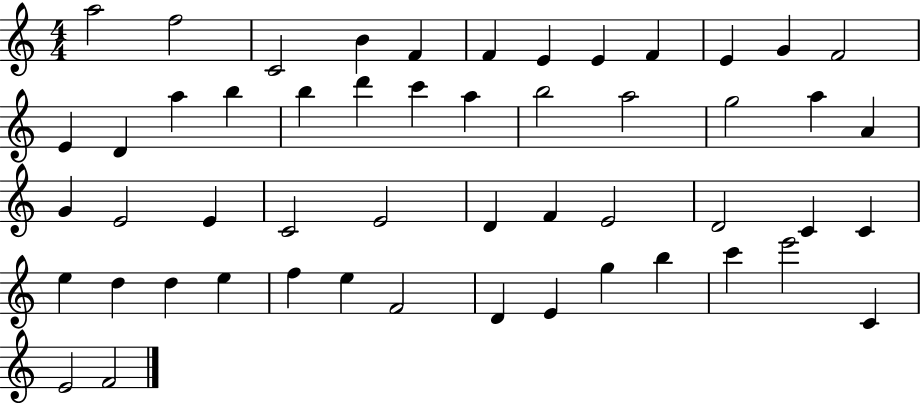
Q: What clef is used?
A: treble